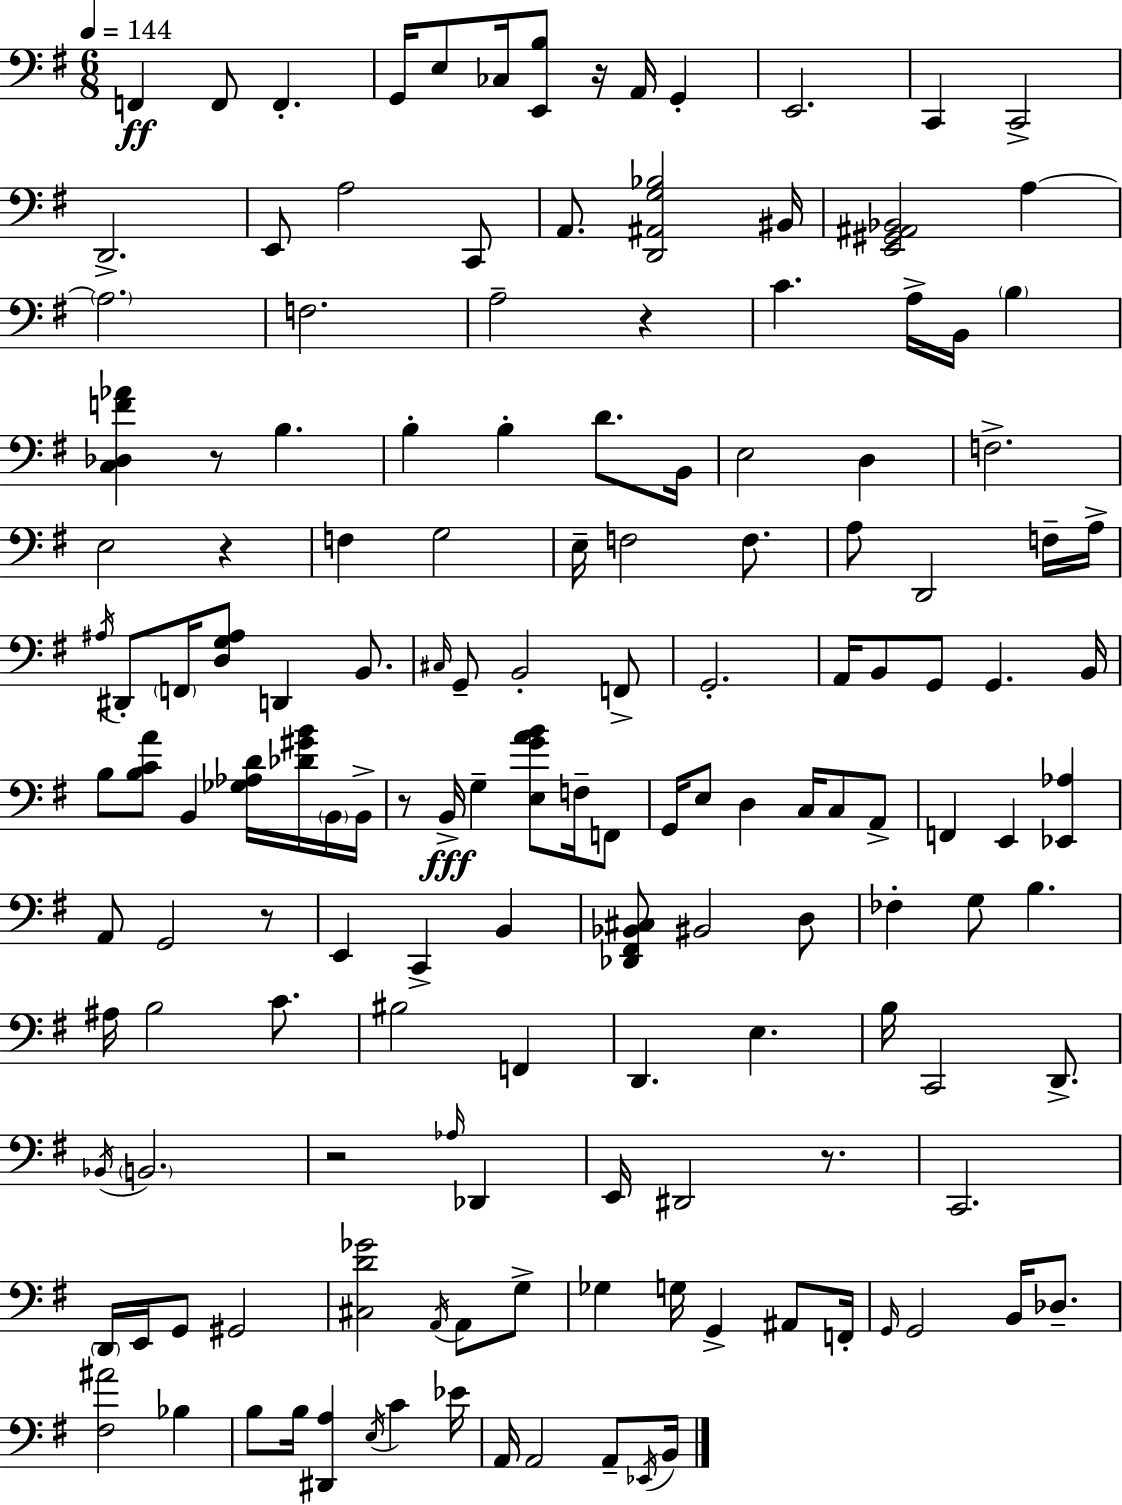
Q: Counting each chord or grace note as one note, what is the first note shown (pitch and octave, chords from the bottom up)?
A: F2